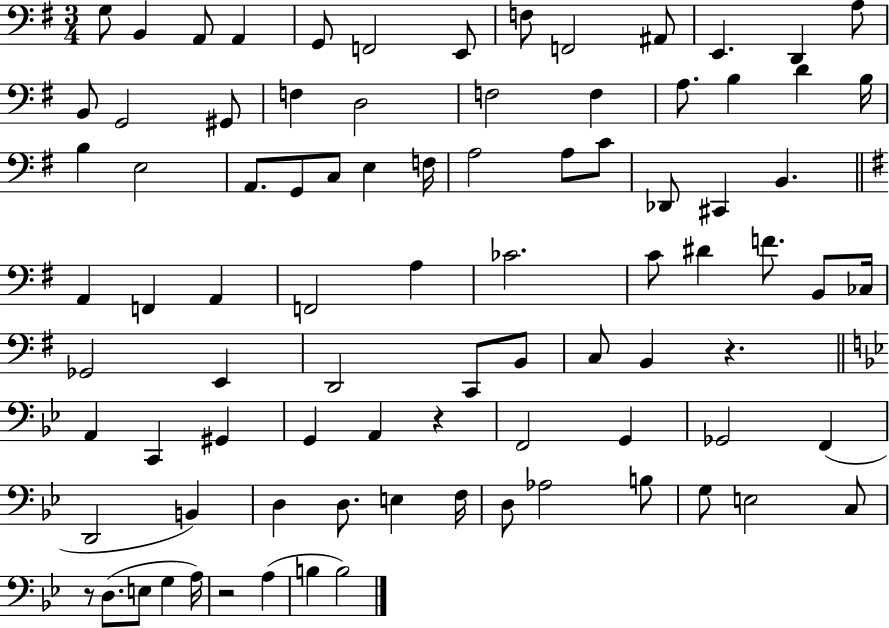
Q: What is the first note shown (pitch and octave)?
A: G3